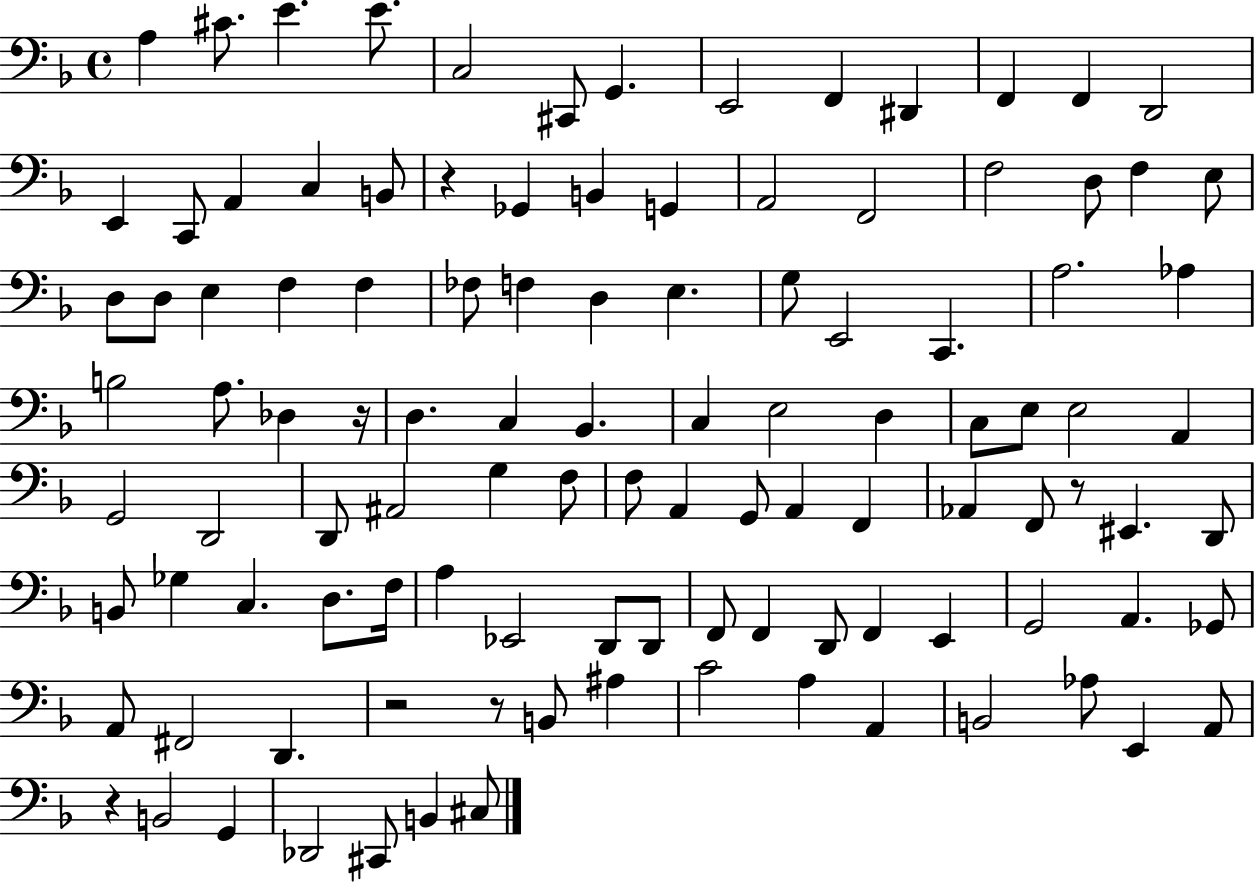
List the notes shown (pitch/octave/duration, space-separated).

A3/q C#4/e. E4/q. E4/e. C3/h C#2/e G2/q. E2/h F2/q D#2/q F2/q F2/q D2/h E2/q C2/e A2/q C3/q B2/e R/q Gb2/q B2/q G2/q A2/h F2/h F3/h D3/e F3/q E3/e D3/e D3/e E3/q F3/q F3/q Fb3/e F3/q D3/q E3/q. G3/e E2/h C2/q. A3/h. Ab3/q B3/h A3/e. Db3/q R/s D3/q. C3/q Bb2/q. C3/q E3/h D3/q C3/e E3/e E3/h A2/q G2/h D2/h D2/e A#2/h G3/q F3/e F3/e A2/q G2/e A2/q F2/q Ab2/q F2/e R/e E#2/q. D2/e B2/e Gb3/q C3/q. D3/e. F3/s A3/q Eb2/h D2/e D2/e F2/e F2/q D2/e F2/q E2/q G2/h A2/q. Gb2/e A2/e F#2/h D2/q. R/h R/e B2/e A#3/q C4/h A3/q A2/q B2/h Ab3/e E2/q A2/e R/q B2/h G2/q Db2/h C#2/e B2/q C#3/e